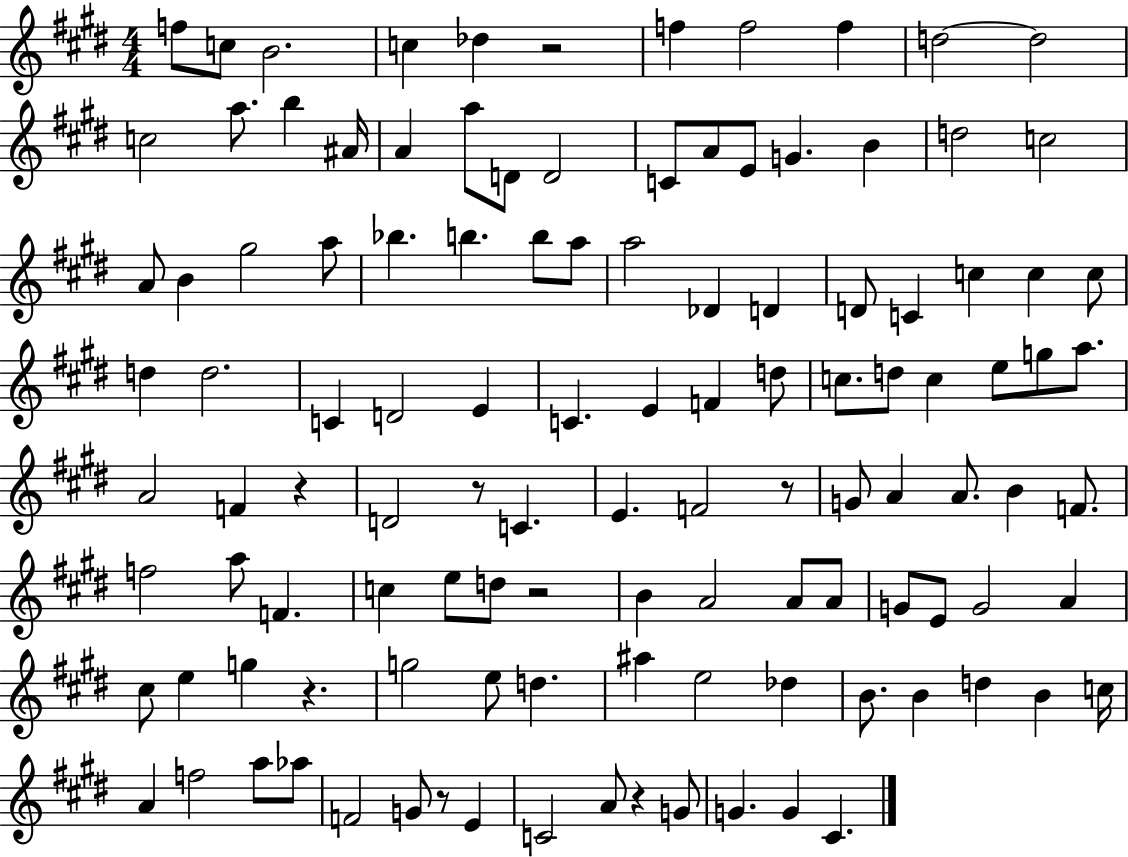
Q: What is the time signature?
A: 4/4